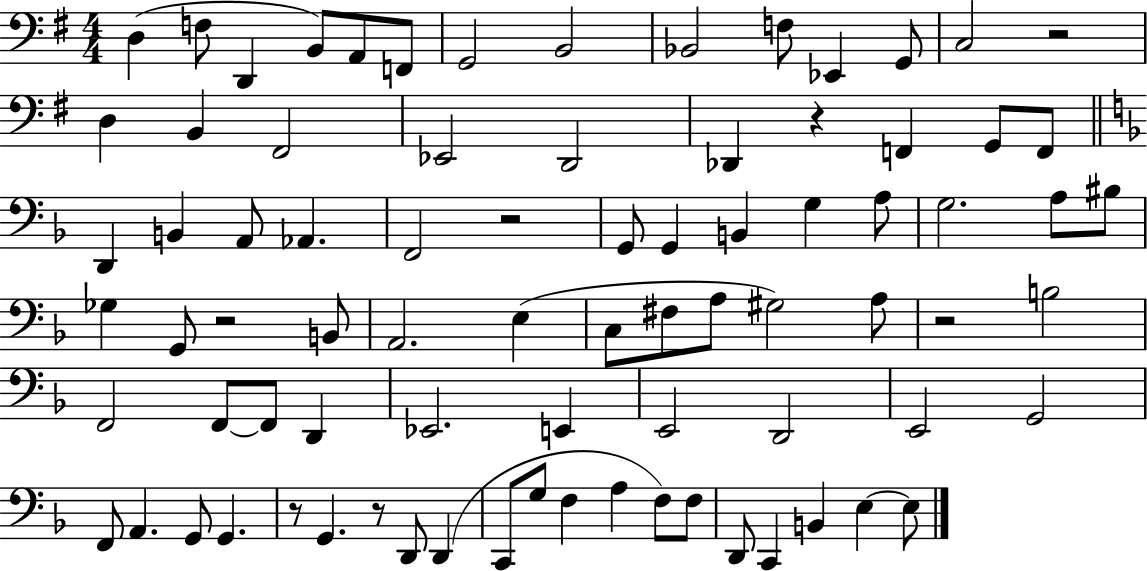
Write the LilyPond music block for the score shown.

{
  \clef bass
  \numericTimeSignature
  \time 4/4
  \key g \major
  d4( f8 d,4 b,8) a,8 f,8 | g,2 b,2 | bes,2 f8 ees,4 g,8 | c2 r2 | \break d4 b,4 fis,2 | ees,2 d,2 | des,4 r4 f,4 g,8 f,8 | \bar "||" \break \key f \major d,4 b,4 a,8 aes,4. | f,2 r2 | g,8 g,4 b,4 g4 a8 | g2. a8 bis8 | \break ges4 g,8 r2 b,8 | a,2. e4( | c8 fis8 a8 gis2) a8 | r2 b2 | \break f,2 f,8~ f,8 d,4 | ees,2. e,4 | e,2 d,2 | e,2 g,2 | \break f,8 a,4. g,8 g,4. | r8 g,4. r8 d,8 d,4( | c,8 g8 f4 a4 f8) f8 | d,8 c,4 b,4 e4~ e8 | \break \bar "|."
}